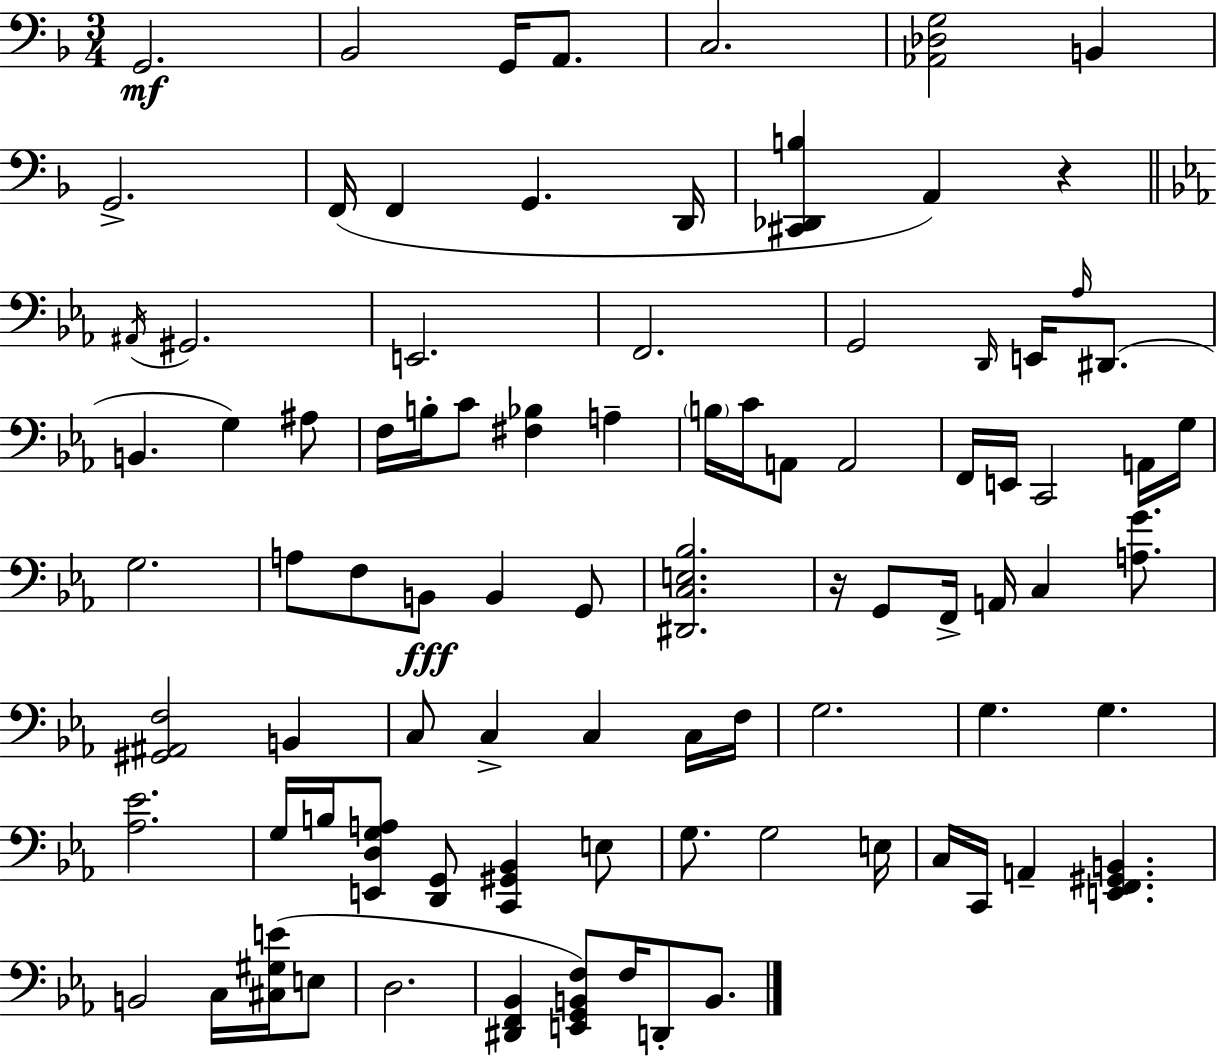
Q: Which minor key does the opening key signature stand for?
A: D minor